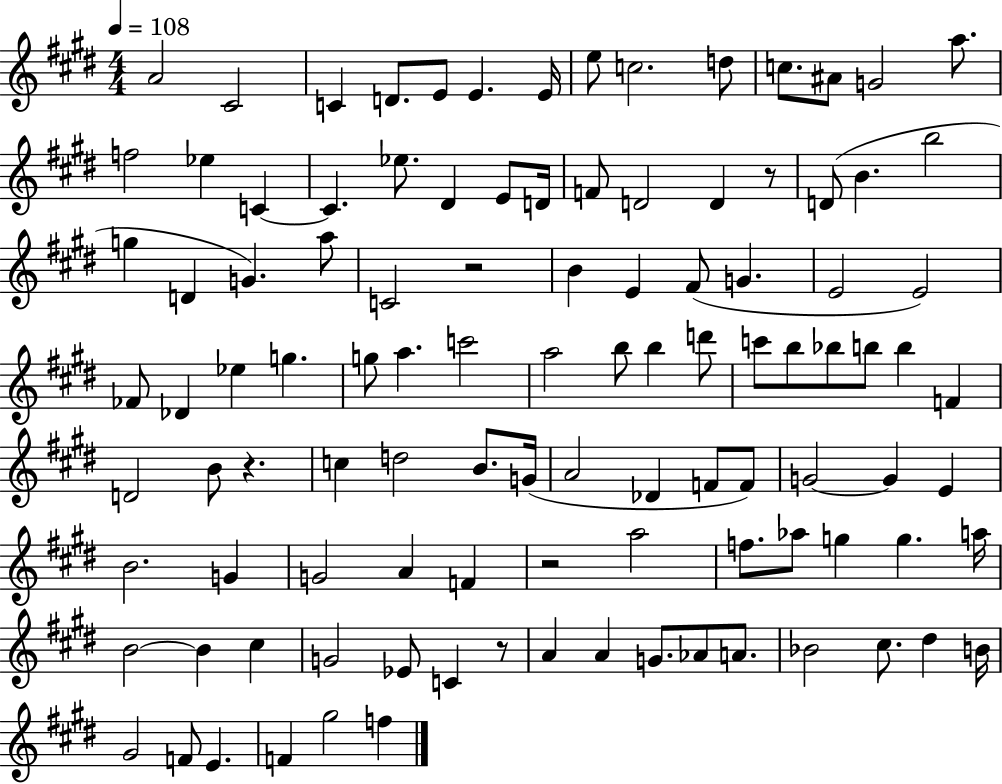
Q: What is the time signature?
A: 4/4